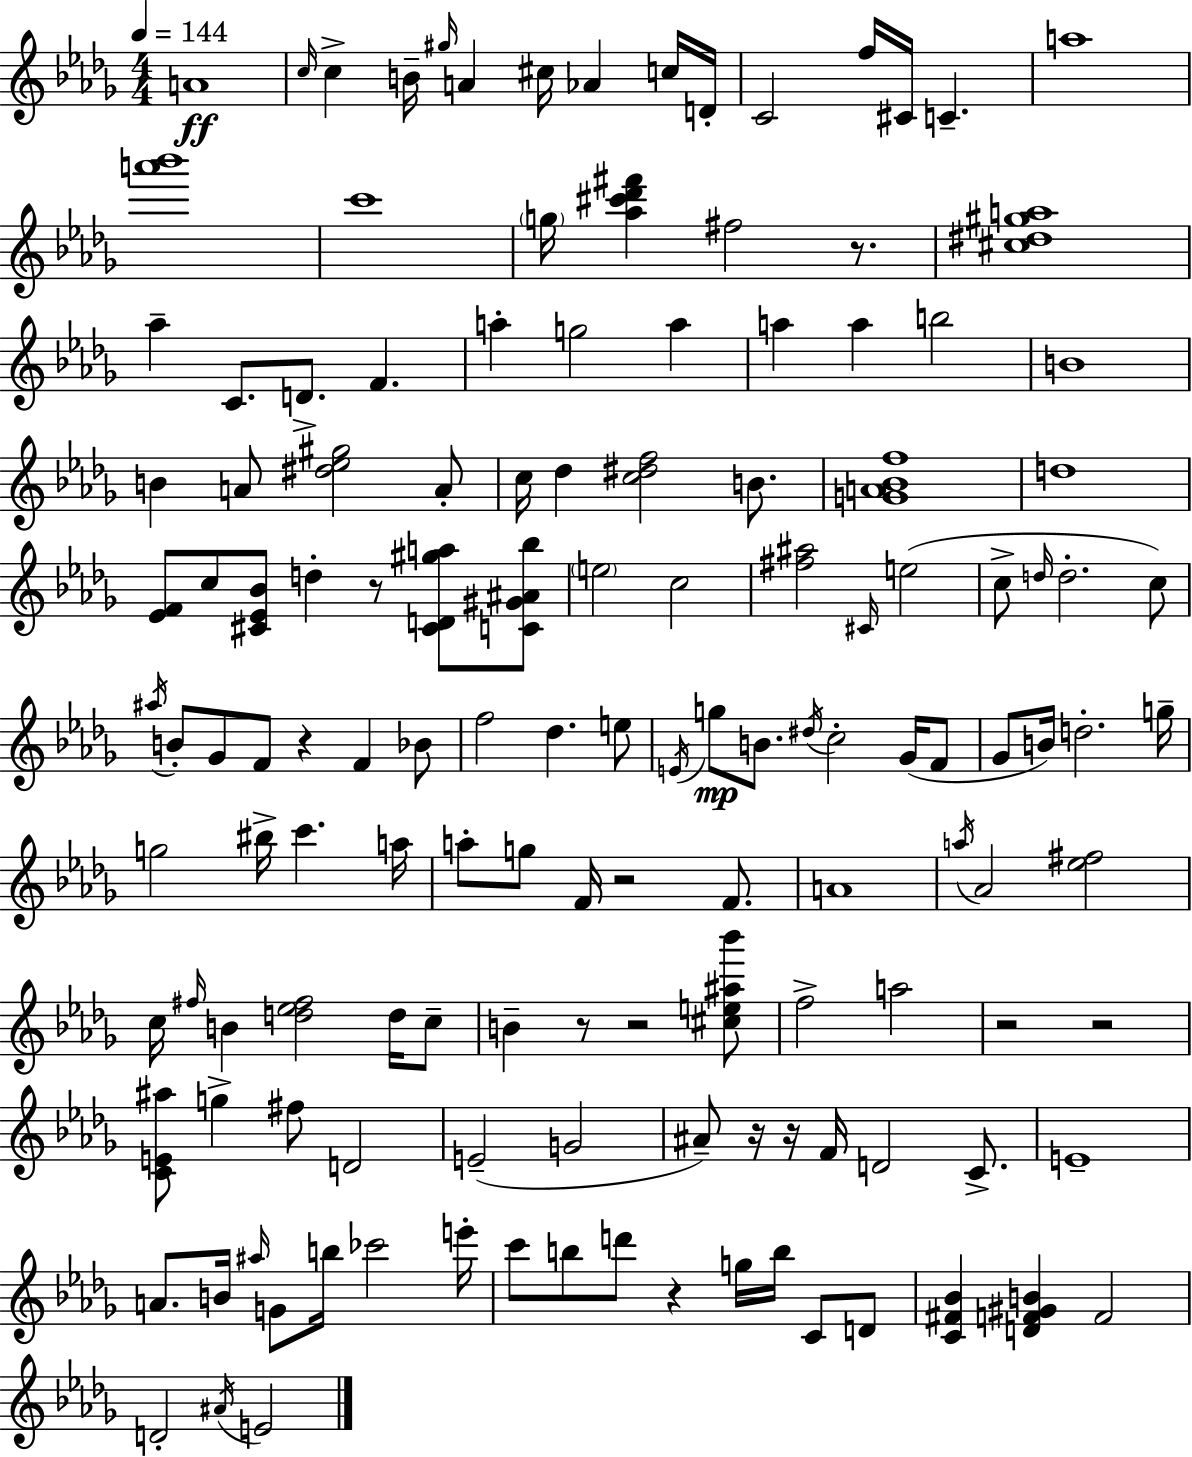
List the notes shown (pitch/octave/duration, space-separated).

A4/w {C5/s} C5/q B4/s {G#5/s} A4/q C#5/s Ab4/q C5/s D4/s C4/h F5/s C#4/s C4/q. A5/w [A6,Bb6]/w C6/w G5/s [Ab5,C#6,Db6,F#6]/q F#5/h R/e. [C#5,D#5,G#5,A5]/w Ab5/q C4/e. D4/e. F4/q. A5/q G5/h A5/q A5/q A5/q B5/h B4/w B4/q A4/e [D#5,Eb5,G#5]/h A4/e C5/s Db5/q [C5,D#5,F5]/h B4/e. [G4,A4,Bb4,F5]/w D5/w [Eb4,F4]/e C5/e [C#4,Eb4,Bb4]/e D5/q R/e [C#4,D4,G#5,A5]/e [C4,G#4,A#4,Bb5]/e E5/h C5/h [F#5,A#5]/h {C#4/s} E5/h C5/e {D5/s} D5/h. C5/e {A#5/s} B4/e Gb4/e F4/e R/q F4/q Bb4/e F5/h Db5/q. E5/e {E4/s} G5/e B4/e. {D#5/s} C5/h Gb4/s F4/e Gb4/e B4/s D5/h. G5/s G5/h B#5/s C6/q. A5/s A5/e G5/e F4/s R/h F4/e. A4/w {A5/s} Ab4/h [Eb5,F#5]/h C5/s {F#5/s} B4/q [D5,Eb5,F#5]/h D5/s C5/e B4/q R/e R/h [C#5,E5,A#5,Bb6]/e F5/h A5/h R/h R/h [C4,E4,A#5]/e G5/q F#5/e D4/h E4/h G4/h A#4/e R/s R/s F4/s D4/h C4/e. E4/w A4/e. B4/s {A#5/s} G4/e B5/s Cb6/h E6/s C6/e B5/e D6/e R/q G5/s B5/s C4/e D4/e [C4,F#4,Bb4]/q [D4,F4,G#4,B4]/q F4/h D4/h {A#4/s} E4/h